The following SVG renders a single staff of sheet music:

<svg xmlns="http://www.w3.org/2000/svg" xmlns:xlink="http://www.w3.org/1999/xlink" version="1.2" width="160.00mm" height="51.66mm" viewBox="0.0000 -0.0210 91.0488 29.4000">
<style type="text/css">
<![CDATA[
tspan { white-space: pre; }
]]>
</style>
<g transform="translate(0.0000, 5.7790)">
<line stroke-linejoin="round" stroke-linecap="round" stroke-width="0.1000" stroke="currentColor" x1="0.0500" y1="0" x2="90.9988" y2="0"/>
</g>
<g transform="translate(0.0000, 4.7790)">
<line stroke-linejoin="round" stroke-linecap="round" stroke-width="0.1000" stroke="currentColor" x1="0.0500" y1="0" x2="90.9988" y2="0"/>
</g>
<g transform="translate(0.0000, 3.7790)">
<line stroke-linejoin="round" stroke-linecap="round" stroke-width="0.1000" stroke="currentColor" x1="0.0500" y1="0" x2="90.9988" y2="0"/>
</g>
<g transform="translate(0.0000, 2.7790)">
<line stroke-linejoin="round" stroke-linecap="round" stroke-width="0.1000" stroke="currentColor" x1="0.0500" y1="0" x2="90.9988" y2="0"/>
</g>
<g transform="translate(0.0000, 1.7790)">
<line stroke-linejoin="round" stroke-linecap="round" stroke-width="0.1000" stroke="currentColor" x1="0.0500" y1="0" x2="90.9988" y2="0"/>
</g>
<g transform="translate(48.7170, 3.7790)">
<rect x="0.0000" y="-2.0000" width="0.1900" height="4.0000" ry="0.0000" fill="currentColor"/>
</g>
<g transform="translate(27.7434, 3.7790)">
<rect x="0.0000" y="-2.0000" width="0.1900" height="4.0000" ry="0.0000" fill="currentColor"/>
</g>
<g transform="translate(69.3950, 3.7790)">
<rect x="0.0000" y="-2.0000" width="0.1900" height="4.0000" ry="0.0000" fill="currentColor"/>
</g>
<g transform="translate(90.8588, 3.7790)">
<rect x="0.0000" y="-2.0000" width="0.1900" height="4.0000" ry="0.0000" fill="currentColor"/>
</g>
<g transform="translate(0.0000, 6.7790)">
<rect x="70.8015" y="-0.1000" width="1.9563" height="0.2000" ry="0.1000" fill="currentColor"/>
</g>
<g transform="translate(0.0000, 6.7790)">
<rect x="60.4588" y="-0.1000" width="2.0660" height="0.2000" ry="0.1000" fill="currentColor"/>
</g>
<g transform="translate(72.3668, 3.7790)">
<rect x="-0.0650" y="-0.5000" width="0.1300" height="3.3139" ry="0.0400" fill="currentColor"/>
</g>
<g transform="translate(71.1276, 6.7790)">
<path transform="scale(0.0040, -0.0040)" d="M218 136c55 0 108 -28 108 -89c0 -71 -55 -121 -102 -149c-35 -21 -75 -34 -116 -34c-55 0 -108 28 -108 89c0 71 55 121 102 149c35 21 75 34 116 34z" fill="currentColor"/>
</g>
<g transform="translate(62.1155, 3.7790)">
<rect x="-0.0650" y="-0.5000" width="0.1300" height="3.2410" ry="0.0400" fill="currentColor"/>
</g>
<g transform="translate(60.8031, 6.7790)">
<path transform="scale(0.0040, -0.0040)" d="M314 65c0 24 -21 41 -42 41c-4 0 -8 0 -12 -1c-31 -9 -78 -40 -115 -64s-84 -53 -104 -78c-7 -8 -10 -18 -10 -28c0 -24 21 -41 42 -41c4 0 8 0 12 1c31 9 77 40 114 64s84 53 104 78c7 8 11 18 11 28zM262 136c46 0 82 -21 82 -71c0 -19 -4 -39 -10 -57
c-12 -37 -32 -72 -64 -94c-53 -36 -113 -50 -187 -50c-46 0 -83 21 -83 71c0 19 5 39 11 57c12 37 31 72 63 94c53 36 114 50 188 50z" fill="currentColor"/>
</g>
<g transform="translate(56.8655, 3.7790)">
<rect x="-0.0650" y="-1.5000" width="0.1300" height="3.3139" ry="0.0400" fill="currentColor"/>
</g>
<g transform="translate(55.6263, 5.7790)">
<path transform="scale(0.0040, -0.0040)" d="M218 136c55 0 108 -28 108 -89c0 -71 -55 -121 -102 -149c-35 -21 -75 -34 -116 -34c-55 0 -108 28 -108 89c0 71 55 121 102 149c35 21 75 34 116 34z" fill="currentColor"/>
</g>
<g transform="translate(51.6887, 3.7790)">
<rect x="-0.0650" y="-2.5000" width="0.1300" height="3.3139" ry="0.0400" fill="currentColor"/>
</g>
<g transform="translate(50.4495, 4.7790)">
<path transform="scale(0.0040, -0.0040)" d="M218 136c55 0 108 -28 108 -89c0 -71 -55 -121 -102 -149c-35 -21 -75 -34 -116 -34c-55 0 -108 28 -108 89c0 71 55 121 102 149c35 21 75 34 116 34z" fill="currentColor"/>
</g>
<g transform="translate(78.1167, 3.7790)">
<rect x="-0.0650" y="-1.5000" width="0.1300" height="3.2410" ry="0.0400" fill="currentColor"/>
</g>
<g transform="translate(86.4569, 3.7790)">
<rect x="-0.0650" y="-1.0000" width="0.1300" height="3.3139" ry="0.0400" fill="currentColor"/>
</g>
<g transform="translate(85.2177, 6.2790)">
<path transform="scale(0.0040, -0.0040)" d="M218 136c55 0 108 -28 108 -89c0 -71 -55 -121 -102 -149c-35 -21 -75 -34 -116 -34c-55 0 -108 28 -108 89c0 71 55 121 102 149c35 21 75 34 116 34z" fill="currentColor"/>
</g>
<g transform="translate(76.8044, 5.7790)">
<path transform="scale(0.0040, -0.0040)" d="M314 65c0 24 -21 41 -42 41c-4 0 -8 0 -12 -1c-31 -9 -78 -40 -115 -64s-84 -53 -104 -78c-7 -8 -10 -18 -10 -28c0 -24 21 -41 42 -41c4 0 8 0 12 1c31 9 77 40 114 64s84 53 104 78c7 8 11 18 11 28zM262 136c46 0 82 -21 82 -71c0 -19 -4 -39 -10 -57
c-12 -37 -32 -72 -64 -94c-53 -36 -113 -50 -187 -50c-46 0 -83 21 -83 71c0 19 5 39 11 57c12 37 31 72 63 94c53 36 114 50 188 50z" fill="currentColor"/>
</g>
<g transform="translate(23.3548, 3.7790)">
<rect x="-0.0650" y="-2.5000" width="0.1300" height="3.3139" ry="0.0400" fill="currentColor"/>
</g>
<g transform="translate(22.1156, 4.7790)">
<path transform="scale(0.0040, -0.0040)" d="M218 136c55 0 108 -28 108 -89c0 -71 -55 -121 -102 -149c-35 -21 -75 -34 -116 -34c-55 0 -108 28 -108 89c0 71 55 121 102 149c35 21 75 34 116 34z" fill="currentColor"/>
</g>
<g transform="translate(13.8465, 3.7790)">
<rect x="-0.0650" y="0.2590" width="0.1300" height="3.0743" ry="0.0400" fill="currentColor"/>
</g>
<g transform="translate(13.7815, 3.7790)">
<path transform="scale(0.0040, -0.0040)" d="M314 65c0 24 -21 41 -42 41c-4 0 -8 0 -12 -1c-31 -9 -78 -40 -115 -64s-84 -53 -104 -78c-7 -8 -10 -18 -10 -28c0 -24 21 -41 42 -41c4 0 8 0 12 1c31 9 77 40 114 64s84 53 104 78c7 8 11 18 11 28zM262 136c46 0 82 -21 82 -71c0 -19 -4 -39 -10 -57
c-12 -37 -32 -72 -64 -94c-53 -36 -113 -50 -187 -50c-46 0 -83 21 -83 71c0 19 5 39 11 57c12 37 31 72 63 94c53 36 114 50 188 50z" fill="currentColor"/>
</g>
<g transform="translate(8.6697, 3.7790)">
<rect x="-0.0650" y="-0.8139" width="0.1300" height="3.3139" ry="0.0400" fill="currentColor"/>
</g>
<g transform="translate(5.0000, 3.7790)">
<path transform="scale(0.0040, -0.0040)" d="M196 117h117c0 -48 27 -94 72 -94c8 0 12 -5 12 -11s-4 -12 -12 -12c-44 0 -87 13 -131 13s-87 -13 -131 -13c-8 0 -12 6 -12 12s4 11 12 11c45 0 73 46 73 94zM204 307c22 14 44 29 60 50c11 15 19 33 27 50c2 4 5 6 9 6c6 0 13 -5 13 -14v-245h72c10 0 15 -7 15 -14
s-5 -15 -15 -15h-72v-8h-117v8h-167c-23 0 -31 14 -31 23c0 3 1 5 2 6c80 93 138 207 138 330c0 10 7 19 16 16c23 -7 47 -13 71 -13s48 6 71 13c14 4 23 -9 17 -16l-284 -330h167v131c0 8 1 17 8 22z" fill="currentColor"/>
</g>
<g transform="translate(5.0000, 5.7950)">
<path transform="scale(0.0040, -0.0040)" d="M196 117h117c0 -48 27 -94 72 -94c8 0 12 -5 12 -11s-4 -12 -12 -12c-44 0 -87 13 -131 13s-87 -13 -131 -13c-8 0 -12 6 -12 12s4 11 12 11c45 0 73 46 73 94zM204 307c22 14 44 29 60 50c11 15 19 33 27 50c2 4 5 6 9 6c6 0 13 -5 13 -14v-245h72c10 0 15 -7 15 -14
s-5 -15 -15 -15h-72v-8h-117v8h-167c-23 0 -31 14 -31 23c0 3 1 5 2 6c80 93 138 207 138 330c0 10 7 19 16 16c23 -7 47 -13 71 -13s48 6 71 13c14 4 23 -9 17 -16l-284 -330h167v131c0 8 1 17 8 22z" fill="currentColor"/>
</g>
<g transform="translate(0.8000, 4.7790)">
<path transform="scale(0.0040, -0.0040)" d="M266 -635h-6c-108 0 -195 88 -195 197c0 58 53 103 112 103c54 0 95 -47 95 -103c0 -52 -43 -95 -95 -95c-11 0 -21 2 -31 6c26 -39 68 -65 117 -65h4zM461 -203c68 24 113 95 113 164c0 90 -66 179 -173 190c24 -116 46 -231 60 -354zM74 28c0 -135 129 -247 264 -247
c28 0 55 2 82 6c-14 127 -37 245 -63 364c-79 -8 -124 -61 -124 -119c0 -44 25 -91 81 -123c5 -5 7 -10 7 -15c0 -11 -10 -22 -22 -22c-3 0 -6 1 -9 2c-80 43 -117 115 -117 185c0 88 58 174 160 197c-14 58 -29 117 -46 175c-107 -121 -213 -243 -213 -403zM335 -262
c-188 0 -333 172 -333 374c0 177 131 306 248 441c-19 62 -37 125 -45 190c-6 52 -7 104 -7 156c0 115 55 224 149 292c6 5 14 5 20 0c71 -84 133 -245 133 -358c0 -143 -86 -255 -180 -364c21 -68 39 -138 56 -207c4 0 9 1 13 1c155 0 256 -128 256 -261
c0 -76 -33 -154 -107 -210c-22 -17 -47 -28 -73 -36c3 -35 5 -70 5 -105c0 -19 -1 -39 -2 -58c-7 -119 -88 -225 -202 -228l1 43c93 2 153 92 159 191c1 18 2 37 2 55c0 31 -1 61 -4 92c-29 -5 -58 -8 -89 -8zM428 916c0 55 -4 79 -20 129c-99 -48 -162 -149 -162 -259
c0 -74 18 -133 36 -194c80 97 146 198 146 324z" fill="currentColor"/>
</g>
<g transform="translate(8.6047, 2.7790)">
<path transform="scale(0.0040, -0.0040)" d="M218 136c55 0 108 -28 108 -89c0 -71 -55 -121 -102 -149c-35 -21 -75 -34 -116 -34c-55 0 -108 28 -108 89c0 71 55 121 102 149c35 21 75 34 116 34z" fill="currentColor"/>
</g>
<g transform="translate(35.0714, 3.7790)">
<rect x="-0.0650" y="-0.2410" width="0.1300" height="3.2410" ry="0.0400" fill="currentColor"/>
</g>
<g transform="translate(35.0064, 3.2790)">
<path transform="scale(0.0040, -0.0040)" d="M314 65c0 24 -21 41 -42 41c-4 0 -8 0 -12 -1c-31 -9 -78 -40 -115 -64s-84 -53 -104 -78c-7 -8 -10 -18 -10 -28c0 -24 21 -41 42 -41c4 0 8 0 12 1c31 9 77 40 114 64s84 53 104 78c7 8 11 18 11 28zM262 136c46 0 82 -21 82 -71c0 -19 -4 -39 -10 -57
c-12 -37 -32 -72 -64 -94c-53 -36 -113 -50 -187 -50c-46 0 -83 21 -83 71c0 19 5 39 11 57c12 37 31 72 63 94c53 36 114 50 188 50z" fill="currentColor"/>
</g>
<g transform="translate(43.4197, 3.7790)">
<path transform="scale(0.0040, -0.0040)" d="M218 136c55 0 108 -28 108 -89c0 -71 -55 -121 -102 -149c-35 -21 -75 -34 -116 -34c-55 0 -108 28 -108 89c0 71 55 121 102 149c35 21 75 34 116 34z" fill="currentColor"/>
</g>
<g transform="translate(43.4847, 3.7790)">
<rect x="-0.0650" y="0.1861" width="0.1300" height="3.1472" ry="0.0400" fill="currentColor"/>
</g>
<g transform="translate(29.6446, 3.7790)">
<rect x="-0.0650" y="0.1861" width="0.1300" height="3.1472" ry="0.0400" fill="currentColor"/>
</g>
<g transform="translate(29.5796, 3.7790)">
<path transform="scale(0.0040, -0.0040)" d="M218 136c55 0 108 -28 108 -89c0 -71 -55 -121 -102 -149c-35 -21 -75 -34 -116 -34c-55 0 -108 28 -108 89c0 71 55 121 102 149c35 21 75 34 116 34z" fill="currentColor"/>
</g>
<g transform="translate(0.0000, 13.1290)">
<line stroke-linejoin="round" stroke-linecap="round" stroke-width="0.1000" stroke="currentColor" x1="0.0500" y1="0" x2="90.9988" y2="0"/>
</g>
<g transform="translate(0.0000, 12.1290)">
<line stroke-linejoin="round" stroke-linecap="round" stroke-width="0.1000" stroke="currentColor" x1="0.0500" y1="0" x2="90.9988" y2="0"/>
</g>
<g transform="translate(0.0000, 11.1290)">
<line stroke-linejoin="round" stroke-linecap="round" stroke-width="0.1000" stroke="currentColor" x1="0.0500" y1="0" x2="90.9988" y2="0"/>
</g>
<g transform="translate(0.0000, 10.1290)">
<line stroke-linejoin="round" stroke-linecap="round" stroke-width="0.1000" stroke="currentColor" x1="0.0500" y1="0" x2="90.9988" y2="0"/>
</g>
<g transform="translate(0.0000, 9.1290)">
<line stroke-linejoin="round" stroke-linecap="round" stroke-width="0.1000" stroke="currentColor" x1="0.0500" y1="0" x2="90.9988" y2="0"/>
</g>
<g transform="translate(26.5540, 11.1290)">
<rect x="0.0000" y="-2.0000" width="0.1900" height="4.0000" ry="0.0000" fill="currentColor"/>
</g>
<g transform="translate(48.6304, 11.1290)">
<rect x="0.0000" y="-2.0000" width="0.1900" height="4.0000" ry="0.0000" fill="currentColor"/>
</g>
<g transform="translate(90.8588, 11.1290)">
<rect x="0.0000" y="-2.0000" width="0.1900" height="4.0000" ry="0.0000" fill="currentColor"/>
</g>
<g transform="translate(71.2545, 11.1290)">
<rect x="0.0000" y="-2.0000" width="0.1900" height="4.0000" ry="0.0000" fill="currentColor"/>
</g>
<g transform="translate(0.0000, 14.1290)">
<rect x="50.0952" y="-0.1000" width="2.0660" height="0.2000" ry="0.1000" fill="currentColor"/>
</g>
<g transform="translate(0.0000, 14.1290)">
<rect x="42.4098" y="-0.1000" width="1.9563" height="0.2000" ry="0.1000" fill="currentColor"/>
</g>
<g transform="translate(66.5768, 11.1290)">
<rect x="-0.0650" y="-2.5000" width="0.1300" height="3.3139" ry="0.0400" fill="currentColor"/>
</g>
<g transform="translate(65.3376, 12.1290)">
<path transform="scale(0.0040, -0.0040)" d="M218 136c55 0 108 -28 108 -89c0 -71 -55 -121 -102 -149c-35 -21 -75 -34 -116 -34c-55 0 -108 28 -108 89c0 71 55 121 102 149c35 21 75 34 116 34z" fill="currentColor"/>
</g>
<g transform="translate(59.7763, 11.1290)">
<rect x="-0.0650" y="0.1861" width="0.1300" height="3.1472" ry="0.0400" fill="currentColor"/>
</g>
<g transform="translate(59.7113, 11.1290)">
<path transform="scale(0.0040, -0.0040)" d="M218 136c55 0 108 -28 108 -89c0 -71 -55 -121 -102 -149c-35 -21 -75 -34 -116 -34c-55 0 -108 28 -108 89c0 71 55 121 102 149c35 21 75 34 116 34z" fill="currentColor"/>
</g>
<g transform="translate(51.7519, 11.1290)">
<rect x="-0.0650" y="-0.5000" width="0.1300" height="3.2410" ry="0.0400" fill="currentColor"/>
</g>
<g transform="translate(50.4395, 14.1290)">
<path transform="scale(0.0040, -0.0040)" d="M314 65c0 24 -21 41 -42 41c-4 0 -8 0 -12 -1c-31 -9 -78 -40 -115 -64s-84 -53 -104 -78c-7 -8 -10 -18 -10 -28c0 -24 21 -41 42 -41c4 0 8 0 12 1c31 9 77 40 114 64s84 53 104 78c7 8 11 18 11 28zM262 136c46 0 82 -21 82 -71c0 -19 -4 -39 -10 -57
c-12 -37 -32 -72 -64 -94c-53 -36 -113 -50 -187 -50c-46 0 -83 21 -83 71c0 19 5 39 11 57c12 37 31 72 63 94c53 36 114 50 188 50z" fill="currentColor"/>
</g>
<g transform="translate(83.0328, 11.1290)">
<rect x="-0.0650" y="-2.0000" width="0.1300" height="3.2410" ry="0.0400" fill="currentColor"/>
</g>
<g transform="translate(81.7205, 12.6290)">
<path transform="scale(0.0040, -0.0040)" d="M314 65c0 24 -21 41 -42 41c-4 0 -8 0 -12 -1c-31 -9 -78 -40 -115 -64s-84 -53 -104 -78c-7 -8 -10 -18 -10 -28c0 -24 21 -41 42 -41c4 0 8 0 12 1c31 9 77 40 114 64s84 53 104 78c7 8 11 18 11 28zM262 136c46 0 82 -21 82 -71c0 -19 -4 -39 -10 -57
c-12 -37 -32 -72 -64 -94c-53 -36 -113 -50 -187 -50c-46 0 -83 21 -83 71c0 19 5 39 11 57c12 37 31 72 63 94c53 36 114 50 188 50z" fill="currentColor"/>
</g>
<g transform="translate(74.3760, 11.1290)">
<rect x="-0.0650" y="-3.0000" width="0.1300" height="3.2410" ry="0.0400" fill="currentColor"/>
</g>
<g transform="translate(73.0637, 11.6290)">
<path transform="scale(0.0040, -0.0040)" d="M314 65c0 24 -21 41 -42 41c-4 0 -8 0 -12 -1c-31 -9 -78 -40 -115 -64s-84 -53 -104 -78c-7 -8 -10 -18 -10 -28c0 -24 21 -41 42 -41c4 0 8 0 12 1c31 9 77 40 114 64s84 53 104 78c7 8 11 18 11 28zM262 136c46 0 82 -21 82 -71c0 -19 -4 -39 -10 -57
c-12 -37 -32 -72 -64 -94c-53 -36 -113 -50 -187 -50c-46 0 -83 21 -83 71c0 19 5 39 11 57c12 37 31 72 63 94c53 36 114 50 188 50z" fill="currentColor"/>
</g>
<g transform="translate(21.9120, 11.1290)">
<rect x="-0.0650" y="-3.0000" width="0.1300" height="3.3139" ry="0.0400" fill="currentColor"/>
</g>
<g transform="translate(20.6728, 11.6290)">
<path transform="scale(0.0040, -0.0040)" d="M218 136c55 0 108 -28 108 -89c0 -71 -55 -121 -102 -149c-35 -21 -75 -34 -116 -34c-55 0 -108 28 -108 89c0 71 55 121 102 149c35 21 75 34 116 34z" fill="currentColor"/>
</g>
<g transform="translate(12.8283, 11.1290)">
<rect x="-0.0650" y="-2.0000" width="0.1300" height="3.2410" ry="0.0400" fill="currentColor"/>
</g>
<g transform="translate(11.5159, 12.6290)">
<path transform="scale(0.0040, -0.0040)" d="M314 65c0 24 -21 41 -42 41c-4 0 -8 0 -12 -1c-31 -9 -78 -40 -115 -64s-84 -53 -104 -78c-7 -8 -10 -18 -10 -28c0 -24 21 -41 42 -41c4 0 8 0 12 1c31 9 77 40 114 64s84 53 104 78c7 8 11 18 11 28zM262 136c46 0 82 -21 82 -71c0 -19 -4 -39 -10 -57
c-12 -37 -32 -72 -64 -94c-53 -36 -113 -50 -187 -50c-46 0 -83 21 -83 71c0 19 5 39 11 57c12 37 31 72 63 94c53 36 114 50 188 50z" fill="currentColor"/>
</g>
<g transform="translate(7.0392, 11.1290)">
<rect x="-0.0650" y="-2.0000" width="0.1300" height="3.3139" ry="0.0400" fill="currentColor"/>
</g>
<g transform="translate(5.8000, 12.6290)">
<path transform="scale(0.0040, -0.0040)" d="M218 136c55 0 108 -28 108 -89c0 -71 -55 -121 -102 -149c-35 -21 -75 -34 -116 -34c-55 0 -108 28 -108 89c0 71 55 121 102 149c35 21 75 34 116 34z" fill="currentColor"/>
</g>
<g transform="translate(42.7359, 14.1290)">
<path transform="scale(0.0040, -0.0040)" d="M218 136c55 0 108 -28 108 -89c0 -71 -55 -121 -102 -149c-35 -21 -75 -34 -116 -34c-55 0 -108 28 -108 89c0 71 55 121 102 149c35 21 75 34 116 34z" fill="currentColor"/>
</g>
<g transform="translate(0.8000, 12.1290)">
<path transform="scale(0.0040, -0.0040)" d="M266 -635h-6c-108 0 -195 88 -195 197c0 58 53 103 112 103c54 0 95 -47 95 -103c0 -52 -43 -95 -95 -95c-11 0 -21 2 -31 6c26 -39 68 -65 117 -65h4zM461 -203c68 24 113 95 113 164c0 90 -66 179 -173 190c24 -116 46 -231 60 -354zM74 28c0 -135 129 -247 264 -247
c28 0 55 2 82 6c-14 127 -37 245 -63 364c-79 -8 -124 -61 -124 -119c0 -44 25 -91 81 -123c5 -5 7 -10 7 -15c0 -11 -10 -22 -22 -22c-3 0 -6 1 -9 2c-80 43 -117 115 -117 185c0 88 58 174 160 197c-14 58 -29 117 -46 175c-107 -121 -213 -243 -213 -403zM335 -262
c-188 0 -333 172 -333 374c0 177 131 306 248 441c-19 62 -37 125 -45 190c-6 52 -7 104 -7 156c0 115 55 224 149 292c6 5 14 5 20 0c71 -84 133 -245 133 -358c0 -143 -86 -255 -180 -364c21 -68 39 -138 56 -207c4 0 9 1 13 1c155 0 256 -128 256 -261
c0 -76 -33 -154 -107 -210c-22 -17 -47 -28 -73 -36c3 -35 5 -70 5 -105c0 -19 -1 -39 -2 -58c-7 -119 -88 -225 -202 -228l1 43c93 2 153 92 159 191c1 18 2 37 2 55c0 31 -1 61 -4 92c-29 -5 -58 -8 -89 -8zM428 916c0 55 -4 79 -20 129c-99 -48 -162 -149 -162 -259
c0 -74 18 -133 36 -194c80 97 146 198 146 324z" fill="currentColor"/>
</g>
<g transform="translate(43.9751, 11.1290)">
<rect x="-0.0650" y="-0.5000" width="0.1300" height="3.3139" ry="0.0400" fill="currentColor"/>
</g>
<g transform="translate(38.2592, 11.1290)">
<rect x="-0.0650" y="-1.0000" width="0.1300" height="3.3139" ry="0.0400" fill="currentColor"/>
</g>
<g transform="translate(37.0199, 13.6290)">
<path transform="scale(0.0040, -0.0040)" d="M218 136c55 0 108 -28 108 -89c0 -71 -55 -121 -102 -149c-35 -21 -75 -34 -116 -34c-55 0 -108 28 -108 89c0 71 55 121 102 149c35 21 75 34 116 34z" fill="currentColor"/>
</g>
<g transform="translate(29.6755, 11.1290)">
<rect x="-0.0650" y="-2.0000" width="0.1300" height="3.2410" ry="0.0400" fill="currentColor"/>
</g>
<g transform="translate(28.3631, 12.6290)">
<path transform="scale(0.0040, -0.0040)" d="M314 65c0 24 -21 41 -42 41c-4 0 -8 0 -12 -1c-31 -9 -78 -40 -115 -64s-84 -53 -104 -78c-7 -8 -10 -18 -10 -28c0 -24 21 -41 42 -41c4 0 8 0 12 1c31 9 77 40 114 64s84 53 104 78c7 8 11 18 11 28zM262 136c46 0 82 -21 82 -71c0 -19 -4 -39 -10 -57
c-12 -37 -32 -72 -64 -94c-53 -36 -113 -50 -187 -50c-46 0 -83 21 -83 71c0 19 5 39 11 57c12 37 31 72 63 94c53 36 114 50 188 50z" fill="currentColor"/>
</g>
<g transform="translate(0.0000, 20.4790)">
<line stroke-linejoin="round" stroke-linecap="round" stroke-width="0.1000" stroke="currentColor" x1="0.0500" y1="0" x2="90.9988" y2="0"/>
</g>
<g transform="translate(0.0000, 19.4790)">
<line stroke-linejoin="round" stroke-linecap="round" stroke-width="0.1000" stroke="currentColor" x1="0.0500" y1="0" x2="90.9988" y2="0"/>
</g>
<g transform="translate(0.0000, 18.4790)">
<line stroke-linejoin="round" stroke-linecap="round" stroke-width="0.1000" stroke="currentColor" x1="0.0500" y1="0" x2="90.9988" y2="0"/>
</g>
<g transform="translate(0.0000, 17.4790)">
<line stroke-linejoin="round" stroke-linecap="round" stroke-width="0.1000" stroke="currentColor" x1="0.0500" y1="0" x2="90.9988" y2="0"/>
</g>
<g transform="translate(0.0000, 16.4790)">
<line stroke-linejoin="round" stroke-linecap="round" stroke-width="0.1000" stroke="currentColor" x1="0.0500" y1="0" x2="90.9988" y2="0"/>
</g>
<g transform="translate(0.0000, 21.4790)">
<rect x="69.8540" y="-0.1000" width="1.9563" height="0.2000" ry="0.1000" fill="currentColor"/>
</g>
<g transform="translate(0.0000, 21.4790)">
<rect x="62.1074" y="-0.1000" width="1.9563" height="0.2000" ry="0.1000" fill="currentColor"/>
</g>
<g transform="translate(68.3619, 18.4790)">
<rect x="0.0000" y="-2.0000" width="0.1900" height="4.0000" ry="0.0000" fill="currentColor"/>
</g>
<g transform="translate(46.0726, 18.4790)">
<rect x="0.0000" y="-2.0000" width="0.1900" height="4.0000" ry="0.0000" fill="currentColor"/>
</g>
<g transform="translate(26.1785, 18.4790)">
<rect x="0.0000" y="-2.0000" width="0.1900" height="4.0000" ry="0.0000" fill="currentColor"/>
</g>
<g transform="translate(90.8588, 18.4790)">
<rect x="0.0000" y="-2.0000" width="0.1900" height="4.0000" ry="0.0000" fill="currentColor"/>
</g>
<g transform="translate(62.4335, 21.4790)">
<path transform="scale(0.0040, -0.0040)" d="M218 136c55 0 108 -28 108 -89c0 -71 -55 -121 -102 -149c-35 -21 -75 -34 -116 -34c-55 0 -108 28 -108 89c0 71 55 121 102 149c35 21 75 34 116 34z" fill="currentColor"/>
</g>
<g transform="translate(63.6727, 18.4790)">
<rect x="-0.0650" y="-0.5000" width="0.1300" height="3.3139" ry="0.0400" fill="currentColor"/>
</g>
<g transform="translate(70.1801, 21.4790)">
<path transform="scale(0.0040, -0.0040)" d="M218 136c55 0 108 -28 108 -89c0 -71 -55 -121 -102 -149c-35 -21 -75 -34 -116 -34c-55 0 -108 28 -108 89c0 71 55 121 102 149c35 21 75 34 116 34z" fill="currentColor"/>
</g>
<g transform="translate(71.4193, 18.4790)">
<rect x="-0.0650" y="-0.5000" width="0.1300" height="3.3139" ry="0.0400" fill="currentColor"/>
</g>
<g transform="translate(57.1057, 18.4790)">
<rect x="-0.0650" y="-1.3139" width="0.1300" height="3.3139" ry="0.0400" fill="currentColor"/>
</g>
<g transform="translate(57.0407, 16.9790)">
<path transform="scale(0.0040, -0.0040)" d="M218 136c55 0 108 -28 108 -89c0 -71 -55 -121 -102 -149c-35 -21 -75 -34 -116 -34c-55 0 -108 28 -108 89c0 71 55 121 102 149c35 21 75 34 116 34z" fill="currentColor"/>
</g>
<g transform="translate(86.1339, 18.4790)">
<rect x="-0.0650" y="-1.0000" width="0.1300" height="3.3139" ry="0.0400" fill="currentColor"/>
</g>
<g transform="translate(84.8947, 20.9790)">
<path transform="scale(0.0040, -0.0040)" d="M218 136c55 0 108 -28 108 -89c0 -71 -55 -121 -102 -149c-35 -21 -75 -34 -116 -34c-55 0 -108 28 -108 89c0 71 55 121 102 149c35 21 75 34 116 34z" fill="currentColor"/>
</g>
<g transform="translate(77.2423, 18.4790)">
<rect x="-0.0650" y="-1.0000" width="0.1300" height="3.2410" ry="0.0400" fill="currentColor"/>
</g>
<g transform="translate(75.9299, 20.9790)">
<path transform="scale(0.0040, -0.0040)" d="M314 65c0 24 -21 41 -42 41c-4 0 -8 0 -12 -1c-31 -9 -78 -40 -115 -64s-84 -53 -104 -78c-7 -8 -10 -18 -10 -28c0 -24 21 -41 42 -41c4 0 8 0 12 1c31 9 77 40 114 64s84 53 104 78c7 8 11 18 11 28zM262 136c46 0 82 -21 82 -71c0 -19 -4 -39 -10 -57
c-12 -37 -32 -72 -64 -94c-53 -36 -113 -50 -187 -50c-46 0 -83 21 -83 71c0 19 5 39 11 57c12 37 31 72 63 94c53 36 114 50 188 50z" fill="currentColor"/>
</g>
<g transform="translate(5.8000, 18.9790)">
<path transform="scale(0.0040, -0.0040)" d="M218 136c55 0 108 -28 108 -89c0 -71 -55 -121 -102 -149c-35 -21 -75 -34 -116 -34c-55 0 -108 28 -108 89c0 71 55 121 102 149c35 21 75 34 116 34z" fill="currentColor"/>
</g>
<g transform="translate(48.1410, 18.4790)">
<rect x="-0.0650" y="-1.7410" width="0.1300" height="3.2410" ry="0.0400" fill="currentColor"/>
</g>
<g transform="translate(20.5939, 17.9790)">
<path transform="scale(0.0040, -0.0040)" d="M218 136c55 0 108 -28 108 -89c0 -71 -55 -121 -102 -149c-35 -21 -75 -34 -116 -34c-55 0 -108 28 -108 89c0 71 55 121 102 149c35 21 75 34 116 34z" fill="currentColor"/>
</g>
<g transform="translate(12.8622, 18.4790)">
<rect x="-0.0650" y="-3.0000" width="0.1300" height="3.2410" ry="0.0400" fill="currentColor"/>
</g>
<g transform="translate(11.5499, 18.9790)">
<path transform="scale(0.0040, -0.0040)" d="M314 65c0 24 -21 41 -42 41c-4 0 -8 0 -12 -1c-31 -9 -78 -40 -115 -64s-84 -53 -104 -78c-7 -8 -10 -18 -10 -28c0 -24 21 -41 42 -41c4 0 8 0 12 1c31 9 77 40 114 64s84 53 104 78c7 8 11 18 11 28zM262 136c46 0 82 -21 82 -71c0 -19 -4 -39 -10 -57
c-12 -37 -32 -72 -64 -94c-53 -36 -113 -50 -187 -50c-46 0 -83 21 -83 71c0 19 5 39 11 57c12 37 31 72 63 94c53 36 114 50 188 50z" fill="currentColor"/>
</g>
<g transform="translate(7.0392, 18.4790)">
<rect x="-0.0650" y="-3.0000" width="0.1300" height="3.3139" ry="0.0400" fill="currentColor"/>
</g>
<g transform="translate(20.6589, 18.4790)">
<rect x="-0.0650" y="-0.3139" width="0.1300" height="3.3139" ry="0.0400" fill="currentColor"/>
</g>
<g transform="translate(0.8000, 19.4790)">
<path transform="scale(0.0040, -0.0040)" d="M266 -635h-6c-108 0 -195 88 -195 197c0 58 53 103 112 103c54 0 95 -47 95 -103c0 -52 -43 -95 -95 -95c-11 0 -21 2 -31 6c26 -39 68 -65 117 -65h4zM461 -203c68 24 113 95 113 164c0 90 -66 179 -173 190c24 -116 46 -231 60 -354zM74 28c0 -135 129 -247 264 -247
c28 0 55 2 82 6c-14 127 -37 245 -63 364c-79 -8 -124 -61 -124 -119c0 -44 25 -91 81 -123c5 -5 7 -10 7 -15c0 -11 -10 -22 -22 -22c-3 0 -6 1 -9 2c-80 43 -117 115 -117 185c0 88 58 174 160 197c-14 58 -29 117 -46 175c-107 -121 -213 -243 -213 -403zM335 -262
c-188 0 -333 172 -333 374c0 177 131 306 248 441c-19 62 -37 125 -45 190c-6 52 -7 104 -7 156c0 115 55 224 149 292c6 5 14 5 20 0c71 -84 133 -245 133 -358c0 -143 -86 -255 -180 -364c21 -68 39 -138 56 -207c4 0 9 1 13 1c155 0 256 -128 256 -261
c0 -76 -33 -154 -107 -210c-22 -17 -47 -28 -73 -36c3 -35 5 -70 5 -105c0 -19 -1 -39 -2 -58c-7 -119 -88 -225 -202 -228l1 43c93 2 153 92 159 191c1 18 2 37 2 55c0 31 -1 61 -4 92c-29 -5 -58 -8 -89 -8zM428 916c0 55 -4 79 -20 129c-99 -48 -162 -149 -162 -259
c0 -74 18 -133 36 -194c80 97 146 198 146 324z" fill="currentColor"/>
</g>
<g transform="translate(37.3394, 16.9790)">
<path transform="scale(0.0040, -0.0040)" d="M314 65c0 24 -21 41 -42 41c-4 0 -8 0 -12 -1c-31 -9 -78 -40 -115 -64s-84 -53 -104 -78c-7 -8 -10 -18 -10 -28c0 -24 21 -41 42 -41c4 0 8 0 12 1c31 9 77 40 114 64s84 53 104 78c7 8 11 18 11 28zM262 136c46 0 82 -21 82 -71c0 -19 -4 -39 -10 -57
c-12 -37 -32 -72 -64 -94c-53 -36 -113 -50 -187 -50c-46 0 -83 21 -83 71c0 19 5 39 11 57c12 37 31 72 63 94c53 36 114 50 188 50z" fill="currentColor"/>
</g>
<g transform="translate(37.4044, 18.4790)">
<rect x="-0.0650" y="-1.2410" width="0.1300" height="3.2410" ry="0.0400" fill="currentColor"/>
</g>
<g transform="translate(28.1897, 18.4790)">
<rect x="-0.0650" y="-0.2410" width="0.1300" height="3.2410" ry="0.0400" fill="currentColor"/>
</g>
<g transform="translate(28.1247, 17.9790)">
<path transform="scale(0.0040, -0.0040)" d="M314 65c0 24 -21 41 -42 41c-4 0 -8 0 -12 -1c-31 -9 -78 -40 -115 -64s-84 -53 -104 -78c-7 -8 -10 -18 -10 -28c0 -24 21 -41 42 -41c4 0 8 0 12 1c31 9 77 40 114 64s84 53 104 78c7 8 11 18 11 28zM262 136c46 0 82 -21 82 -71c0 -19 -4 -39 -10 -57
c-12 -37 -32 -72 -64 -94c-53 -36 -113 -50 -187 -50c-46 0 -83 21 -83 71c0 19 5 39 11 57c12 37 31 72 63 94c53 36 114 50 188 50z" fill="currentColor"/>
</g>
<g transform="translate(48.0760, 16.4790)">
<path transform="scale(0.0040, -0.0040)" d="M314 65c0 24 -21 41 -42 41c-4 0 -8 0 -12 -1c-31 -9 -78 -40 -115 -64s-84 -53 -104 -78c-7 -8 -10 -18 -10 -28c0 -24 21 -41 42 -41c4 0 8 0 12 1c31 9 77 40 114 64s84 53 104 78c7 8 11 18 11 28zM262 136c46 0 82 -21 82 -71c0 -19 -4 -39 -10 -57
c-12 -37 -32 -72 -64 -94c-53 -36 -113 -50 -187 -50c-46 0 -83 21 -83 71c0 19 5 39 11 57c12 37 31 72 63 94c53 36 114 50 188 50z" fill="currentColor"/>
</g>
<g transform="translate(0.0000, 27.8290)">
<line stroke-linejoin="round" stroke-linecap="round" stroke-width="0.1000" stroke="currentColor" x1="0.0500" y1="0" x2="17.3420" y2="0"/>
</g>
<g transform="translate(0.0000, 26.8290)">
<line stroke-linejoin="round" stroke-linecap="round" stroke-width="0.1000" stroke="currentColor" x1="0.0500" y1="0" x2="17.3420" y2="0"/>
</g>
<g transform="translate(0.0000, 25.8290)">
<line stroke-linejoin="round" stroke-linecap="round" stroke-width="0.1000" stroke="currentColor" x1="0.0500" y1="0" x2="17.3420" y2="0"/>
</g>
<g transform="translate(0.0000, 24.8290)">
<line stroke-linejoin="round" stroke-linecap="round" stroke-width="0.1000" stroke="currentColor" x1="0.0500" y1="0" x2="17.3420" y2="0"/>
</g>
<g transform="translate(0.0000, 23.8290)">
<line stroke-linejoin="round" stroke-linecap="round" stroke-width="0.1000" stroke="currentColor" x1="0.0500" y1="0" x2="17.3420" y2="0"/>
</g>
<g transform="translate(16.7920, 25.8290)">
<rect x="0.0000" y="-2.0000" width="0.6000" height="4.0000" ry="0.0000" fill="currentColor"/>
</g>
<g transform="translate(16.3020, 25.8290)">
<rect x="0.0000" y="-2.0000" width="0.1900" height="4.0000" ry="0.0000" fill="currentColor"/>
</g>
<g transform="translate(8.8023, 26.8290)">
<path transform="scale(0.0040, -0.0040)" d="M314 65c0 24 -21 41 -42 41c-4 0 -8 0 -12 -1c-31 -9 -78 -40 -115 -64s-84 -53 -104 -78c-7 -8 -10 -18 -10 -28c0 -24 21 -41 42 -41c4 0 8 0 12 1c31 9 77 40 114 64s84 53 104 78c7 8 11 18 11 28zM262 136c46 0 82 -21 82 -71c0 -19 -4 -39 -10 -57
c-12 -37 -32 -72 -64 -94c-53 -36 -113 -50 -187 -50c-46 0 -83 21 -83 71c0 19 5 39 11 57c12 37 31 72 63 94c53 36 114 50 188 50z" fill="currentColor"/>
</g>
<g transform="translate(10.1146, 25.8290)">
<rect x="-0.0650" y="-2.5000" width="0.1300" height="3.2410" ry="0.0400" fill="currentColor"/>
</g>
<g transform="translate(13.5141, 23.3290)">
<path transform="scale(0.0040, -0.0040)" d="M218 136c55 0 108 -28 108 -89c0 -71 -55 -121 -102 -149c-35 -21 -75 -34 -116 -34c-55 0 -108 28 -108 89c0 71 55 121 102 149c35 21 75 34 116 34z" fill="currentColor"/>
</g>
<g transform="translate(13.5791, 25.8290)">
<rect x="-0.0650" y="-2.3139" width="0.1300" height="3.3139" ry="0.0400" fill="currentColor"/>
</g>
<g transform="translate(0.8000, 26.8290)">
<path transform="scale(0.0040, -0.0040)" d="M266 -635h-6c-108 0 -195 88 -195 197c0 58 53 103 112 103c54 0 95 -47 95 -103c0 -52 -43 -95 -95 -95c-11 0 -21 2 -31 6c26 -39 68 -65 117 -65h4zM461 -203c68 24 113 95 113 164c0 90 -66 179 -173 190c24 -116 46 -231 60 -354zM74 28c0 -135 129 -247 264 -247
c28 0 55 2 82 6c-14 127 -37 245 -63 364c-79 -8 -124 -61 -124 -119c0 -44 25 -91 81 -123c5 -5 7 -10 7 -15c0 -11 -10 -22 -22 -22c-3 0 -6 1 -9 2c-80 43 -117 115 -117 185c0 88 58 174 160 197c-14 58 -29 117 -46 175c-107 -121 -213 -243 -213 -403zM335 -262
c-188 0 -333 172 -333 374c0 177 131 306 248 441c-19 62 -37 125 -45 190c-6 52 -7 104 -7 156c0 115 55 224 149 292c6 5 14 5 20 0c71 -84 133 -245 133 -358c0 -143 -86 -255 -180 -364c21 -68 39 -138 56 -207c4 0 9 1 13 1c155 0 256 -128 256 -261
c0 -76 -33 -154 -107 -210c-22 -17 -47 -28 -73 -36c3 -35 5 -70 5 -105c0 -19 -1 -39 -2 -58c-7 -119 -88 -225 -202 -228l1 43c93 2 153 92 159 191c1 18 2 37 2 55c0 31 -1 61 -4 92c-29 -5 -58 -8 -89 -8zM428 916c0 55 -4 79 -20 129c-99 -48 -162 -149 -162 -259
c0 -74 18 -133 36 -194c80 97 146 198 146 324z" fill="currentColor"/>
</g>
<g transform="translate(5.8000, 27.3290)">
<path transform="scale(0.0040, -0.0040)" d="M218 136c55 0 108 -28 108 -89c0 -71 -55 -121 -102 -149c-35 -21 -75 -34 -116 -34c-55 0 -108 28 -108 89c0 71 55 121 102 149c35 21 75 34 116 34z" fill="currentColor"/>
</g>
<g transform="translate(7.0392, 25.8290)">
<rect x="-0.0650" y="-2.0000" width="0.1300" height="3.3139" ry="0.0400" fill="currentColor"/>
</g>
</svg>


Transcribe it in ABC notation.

X:1
T:
M:4/4
L:1/8
K:C
d2 B4 G2 | B2 c4 B2 | G2 E2 C4 | C2 E4 D2 |
F2 F4 A2 | F4 D2 C2 | C4 B2 G2 | A4 F4 |
A2 A4 c2 | c4 e4 | f4 e2 C2 | C2 D4 D2 |
F2 G4 g2 |]